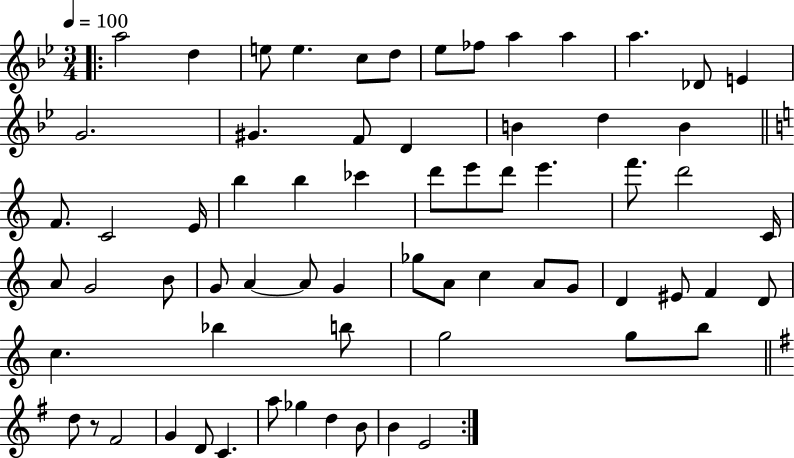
A5/h D5/q E5/e E5/q. C5/e D5/e Eb5/e Fb5/e A5/q A5/q A5/q. Db4/e E4/q G4/h. G#4/q. F4/e D4/q B4/q D5/q B4/q F4/e. C4/h E4/s B5/q B5/q Cb6/q D6/e E6/e D6/e E6/q. F6/e. D6/h C4/s A4/e G4/h B4/e G4/e A4/q A4/e G4/q Gb5/e A4/e C5/q A4/e G4/e D4/q E#4/e F4/q D4/e C5/q. Bb5/q B5/e G5/h G5/e B5/e D5/e R/e F#4/h G4/q D4/e C4/q. A5/e Gb5/q D5/q B4/e B4/q E4/h